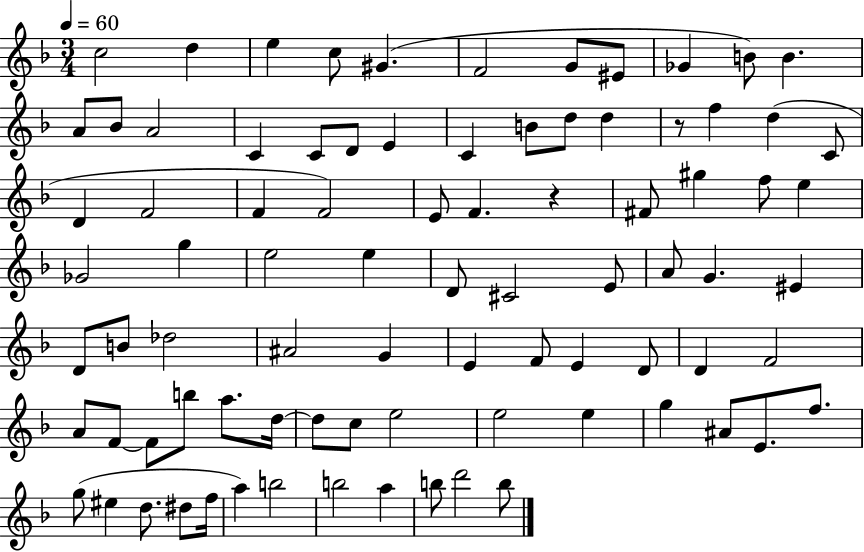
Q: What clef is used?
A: treble